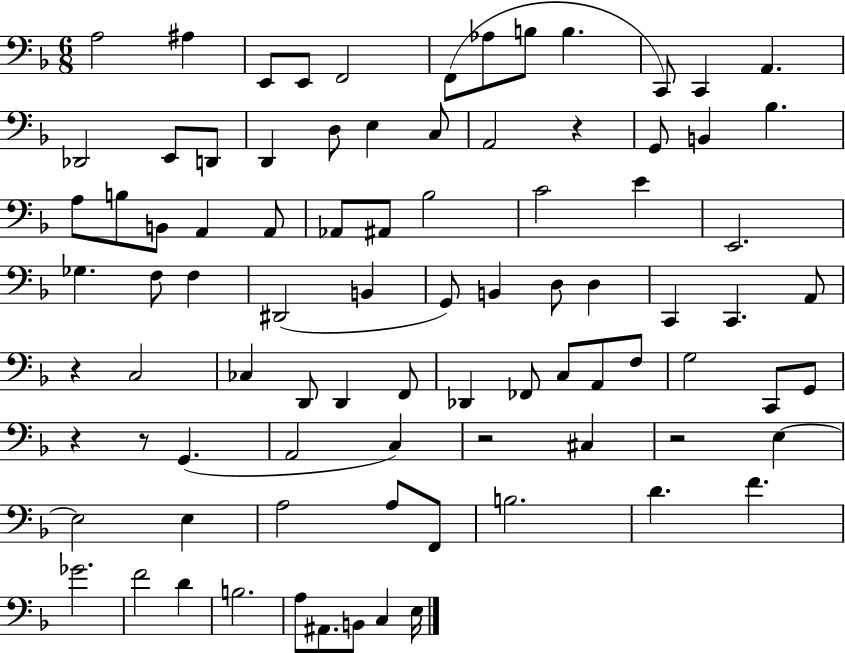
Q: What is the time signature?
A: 6/8